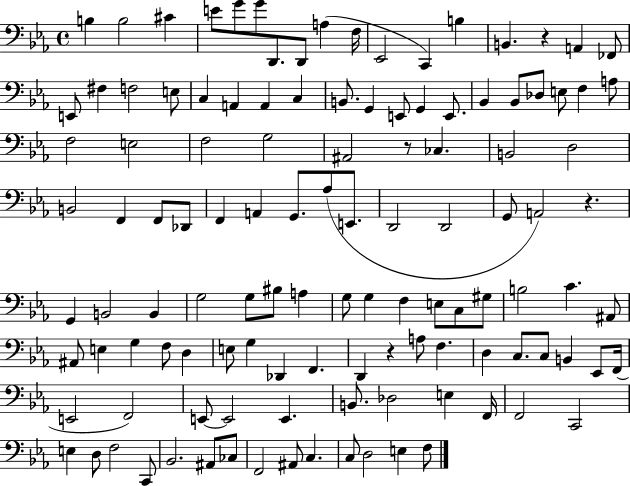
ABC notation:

X:1
T:
M:C
L:1/8
K:Eb clef=bass
=B,2 =B,4 ^C2 | =E G G D,,3/2 D,, (=A,2 F,/2 | E,,4 C,,2) =B,2 | =B,,3 z2 =A,,2 _F,, |
=E,, ^F,2 =F,4 =E, | C,2 =A,,2 =A,,2 C,2 | =B,,3/2 G,,2 =E,, G,,2 =E,,3/2 | B,,2 B,, _D, =E, F,2 =A, |
F,4 =E,4 | F,4 G,4 | ^A,,4 z _C,3 | =B,,4 D,4 |
=B,,4 F,,2 F,, _D,, | F,,2 =A,,2 G,,3/2 (_A, =E,,3/2 | D,,4 D,,4 | G,, =A,,4) z3 |
G,,2 =B,,4 =B,,2 | G,4 G, ^B, =A,2 | G, G,2 F,2 =E, C, ^G, | =B,4 C3 ^A,, |
^A,, =E,2 G,2 F, D,2 | =E, G,2 _D,,2 F,,3 | D,,2 z2 =A, F,3 | D,2 C,3/2 C, =B,,2 E,, (F,,/2 |
=E,,4 F,,4) | =E,,- =E,,4 =E,,3 | =B,,3/2 _D,4 =E,2 F,,/2 | F,,4 C,,4 |
=E,2 D, F,4 C,, | B,,6 ^A,, _C, | F,,4 ^A,, C,3 | C, D,4 =E,2 F, |]